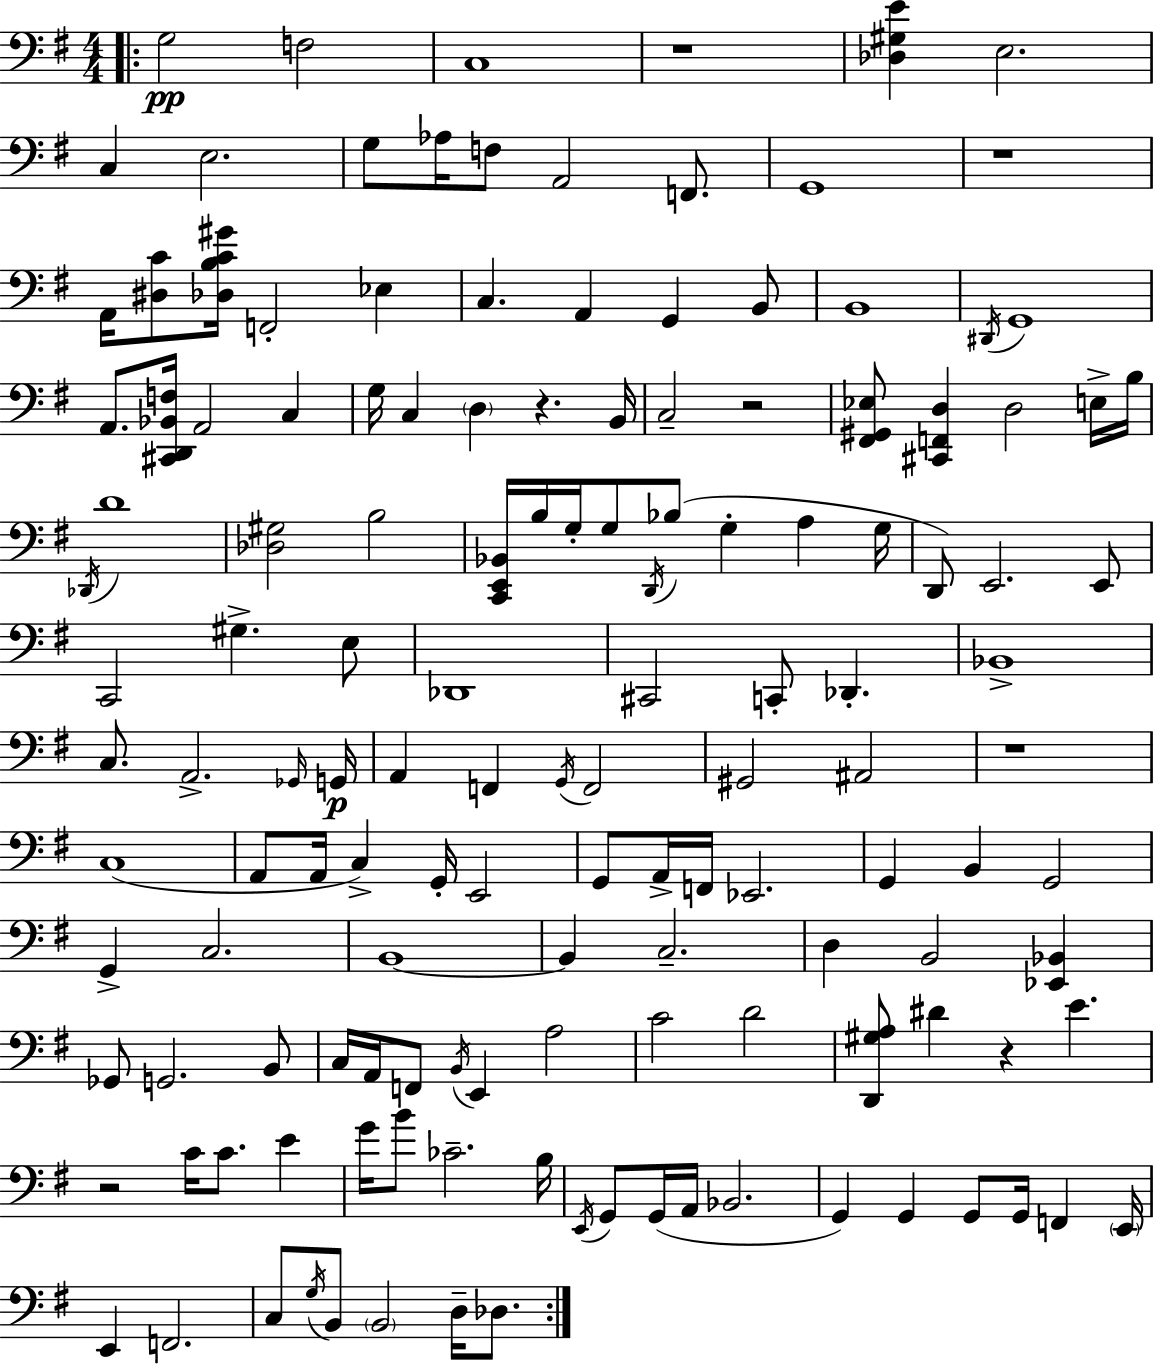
G3/h F3/h C3/w R/w [Db3,G#3,E4]/q E3/h. C3/q E3/h. G3/e Ab3/s F3/e A2/h F2/e. G2/w R/w A2/s [D#3,C4]/e [Db3,B3,C4,G#4]/s F2/h Eb3/q C3/q. A2/q G2/q B2/e B2/w {D#2/s} G2/w A2/e. [C#2,D2,Bb2,F3]/s A2/h C3/q G3/s C3/q D3/q R/q. B2/s C3/h R/h [F#2,G#2,Eb3]/e [C#2,F2,D3]/q D3/h E3/s B3/s {Db2/s} D4/w [Db3,G#3]/h B3/h [C2,E2,Bb2]/s B3/s G3/s G3/e {D2/s} Bb3/e G3/q A3/q G3/s D2/e E2/h. E2/e C2/h G#3/q. E3/e Db2/w C#2/h C2/e Db2/q. Bb2/w C3/e. A2/h. {Gb2/s} G2/s A2/q F2/q {G2/s} F2/h G#2/h A#2/h R/w C3/w A2/e A2/s C3/q G2/s E2/h G2/e A2/s F2/s Eb2/h. G2/q B2/q G2/h G2/q C3/h. B2/w B2/q C3/h. D3/q B2/h [Eb2,Bb2]/q Gb2/e G2/h. B2/e C3/s A2/s F2/e {B2/s} E2/q A3/h C4/h D4/h [D2,G#3,A3]/e D#4/q R/q E4/q. R/h C4/s C4/e. E4/q G4/s B4/e Cb4/h. B3/s {E2/s} G2/e G2/s A2/s Bb2/h. G2/q G2/q G2/e G2/s F2/q E2/s E2/q F2/h. C3/e {G3/s} B2/e B2/h D3/s Db3/e.